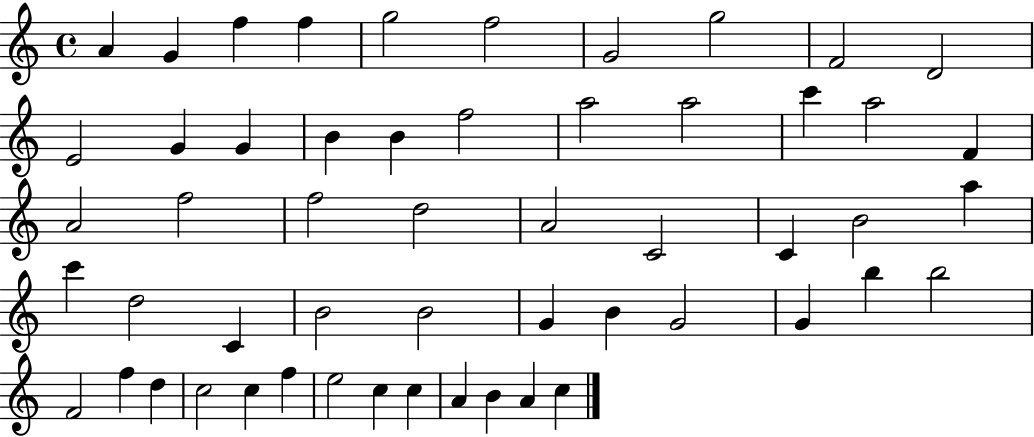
A4/q G4/q F5/q F5/q G5/h F5/h G4/h G5/h F4/h D4/h E4/h G4/q G4/q B4/q B4/q F5/h A5/h A5/h C6/q A5/h F4/q A4/h F5/h F5/h D5/h A4/h C4/h C4/q B4/h A5/q C6/q D5/h C4/q B4/h B4/h G4/q B4/q G4/h G4/q B5/q B5/h F4/h F5/q D5/q C5/h C5/q F5/q E5/h C5/q C5/q A4/q B4/q A4/q C5/q